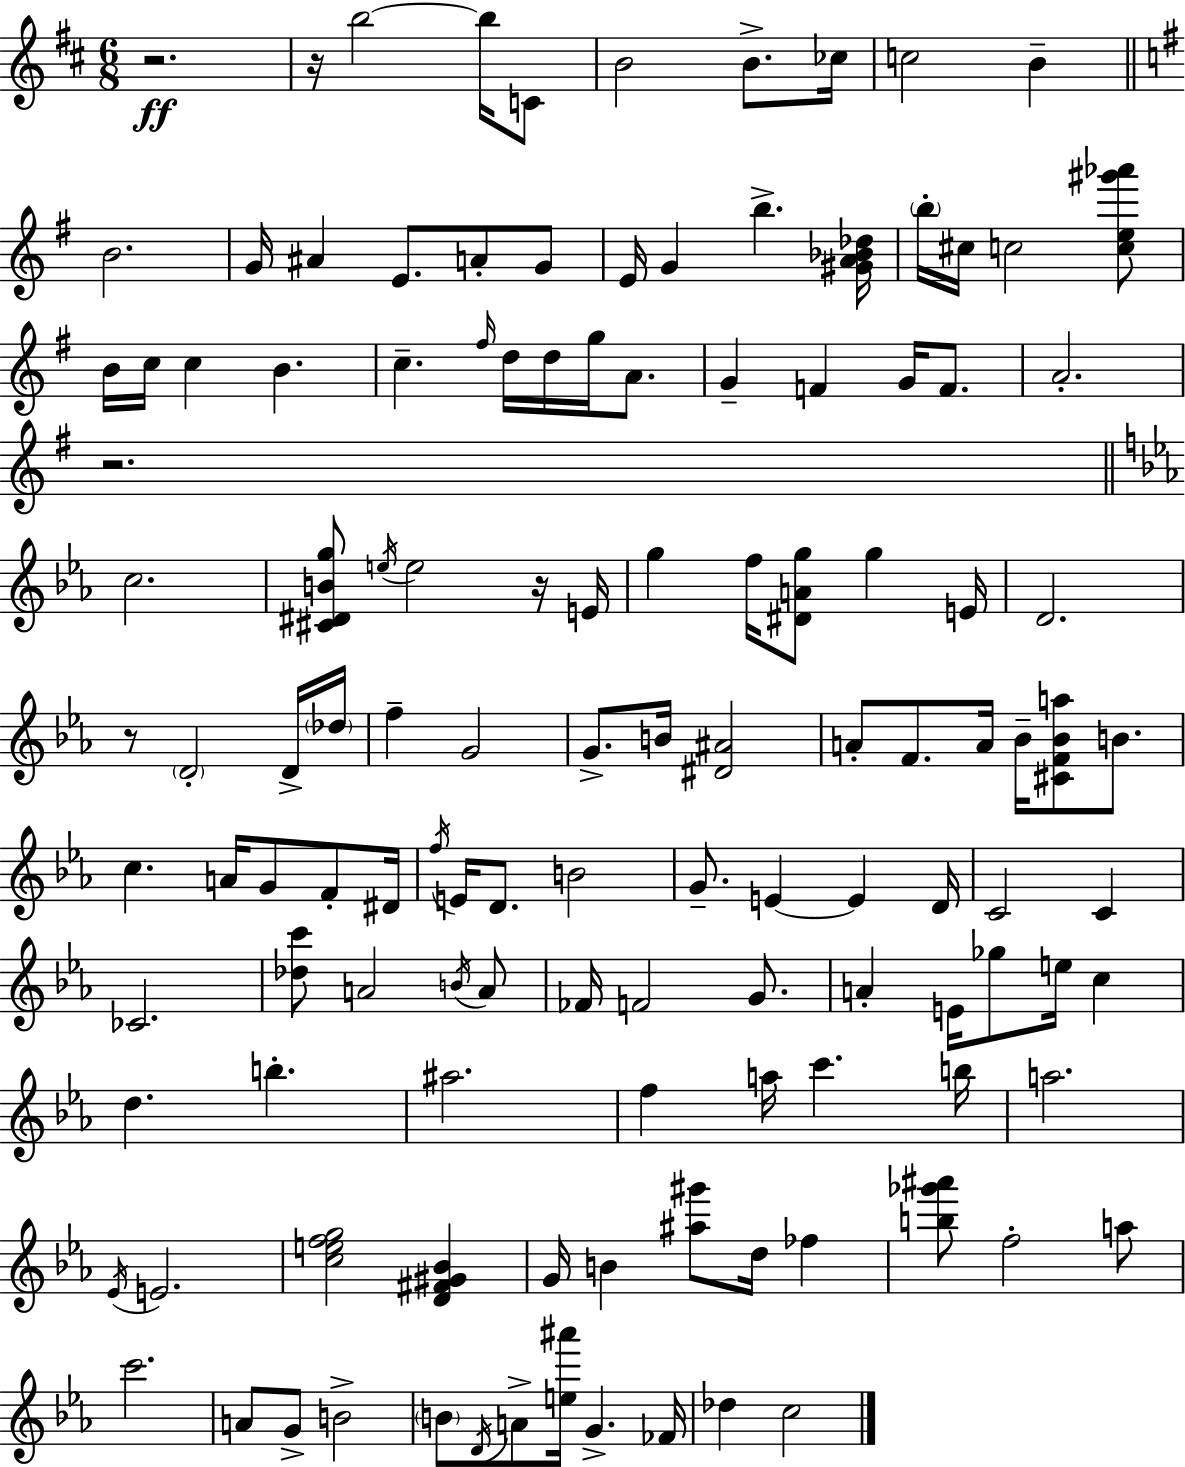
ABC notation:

X:1
T:
M:6/8
L:1/8
K:D
!ff!z6 | z/2 b4- b/2 =C | B4 !accent!B3/2 _c/2 | =c4 !tenuto!B2 ||
K:G
B6 | G/2 ^A2 E3/2 .=A G | E/2 G2 !accent!b3 [^GA_B_d]/2 | .b/2 ^c/2 =c4 [=ce^g'_a'] |
B/2 c/2 c2 B3 | !tenuto!c3 {f/2} d/2 d/2 g/2 A3/2 | !tenuto!G2 =F2 G/2 =F3/2 | .A6 |
z6 ||
K:Eb
c6 | [^C^D=Bg] {/=e/2} =e4 z/2 =E/2 | g2 f/2 [^D=Ag] g2 =E/2 | D6 |
z .D4 !accent!D/2 _d/2 | !tenuto!f2 G4 | !accent!G3/2 =B/2 [^D^A]4 | .=A F3/2 =A/2 !tenuto!B/2 [^CFB=a] =B3/2 |
c3 =A/2 G .F ^D/2 | {/f/2} =E/2 D3/2 =B4 | !tenuto!G3/2 =E2- =E2 D/2 | C4 C2 |
_C6 | [_dc'] =A4 {/=B/2} =A | _F/2 =F4 G3/2 | .=A2 =E/2 _g =e/2 c2 |
d3 .=b3 | ^a6 | f2 =a/2 c'3 =b/2 | =a6 |
{/E/2} =E6 | [c=efg]4 [D^F^GB]2 | G/2 =B2 [^a^g'] d/2 _f2 | [=b_g'^a'] .f4 =a |
c'6 | =A !accent!G !accent!=B4 | =B {/D/2} !accent!=A [=e^a']/2 !accent!G3 _F/2 | _d2 c4 |]